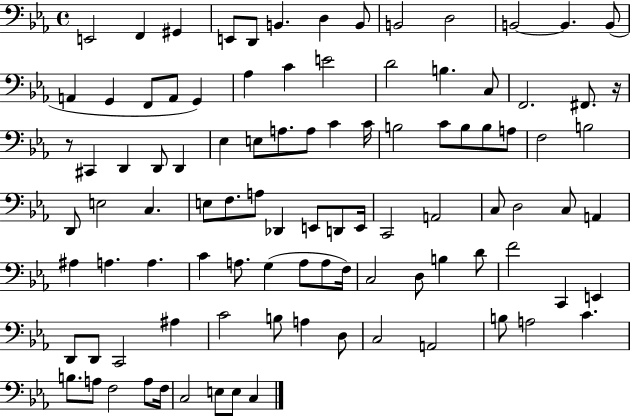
{
  \clef bass
  \time 4/4
  \defaultTimeSignature
  \key ees \major
  e,2 f,4 gis,4 | e,8 d,8 b,4. d4 b,8 | b,2 d2 | b,2~ b,4. b,8( | \break a,4 g,4 f,8 a,8 g,4) | aes4 c'4 e'2 | d'2 b4. c8 | f,2. fis,8. r16 | \break r8 cis,4 d,4 d,8 d,4 | ees4 e8 a8. a8 c'4 c'16 | b2 c'8 b8 b8 a8 | f2 b2 | \break d,8 e2 c4. | e8 f8. a8 des,4 e,8 d,8 e,16 | c,2 a,2 | c8 d2 c8 a,4 | \break ais4 a4. a4. | c'4 a8. g4( a8 a8 f16) | c2 d8 b4 d'8 | f'2 c,4 e,4 | \break d,8 d,8 c,2 ais4 | c'2 b8 a4 d8 | c2 a,2 | b8 a2 c'4. | \break b8. a8 f2 a8 f16 | c2 e8 e8 c4 | \bar "|."
}